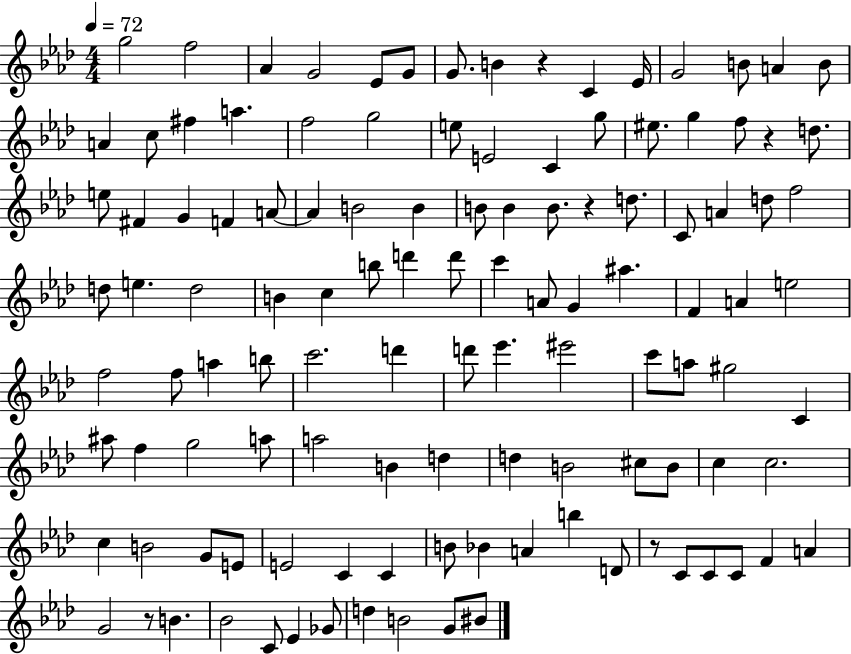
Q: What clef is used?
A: treble